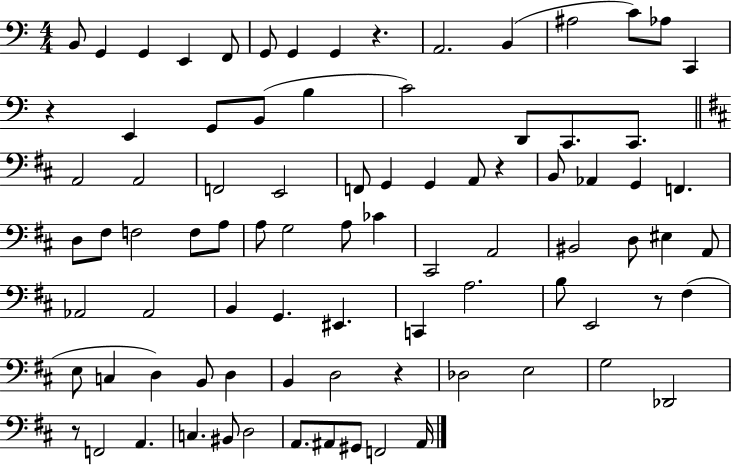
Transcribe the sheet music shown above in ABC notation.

X:1
T:
M:4/4
L:1/8
K:C clef=bass
B,, G,,2 G,,2 E,,2 F,, | G,, G,,2 G,,2 z3 | A,,6 (B,,2 | ^A,4 C) _A, C,,2 |
z2 E,,2 G,, (B,, B,2 | C4) D,, C,,3/2 C,,3/2 ||
K:Bm clef=bass
A,,4 A,,4 | =F,,4 E,,4 | =F,, G,,2 G,,2 A,, z2 | B,, _A,,2 G,,2 =F,,3 |
D, F, =F,4 =F, A, | A, G,4 A, _C2 | C,,4 A,,4 | ^B,,4 D, ^E,2 A,, |
_A,,4 _A,,4 | B,,2 G,,3 ^E,,3 | =C,,2 A,6 | B, E,,4 z (F,2 |
E, =C,2 D,2) B,, D,2 | B,,2 D,4 z2 | _D,4 E,4 | G,4 _D,,4 |
z =F,,4 A,,3 | =C,3 ^B,, D,4 | A,,3/2 ^A,, ^G,, =F,,4 ^A,,/2 |]